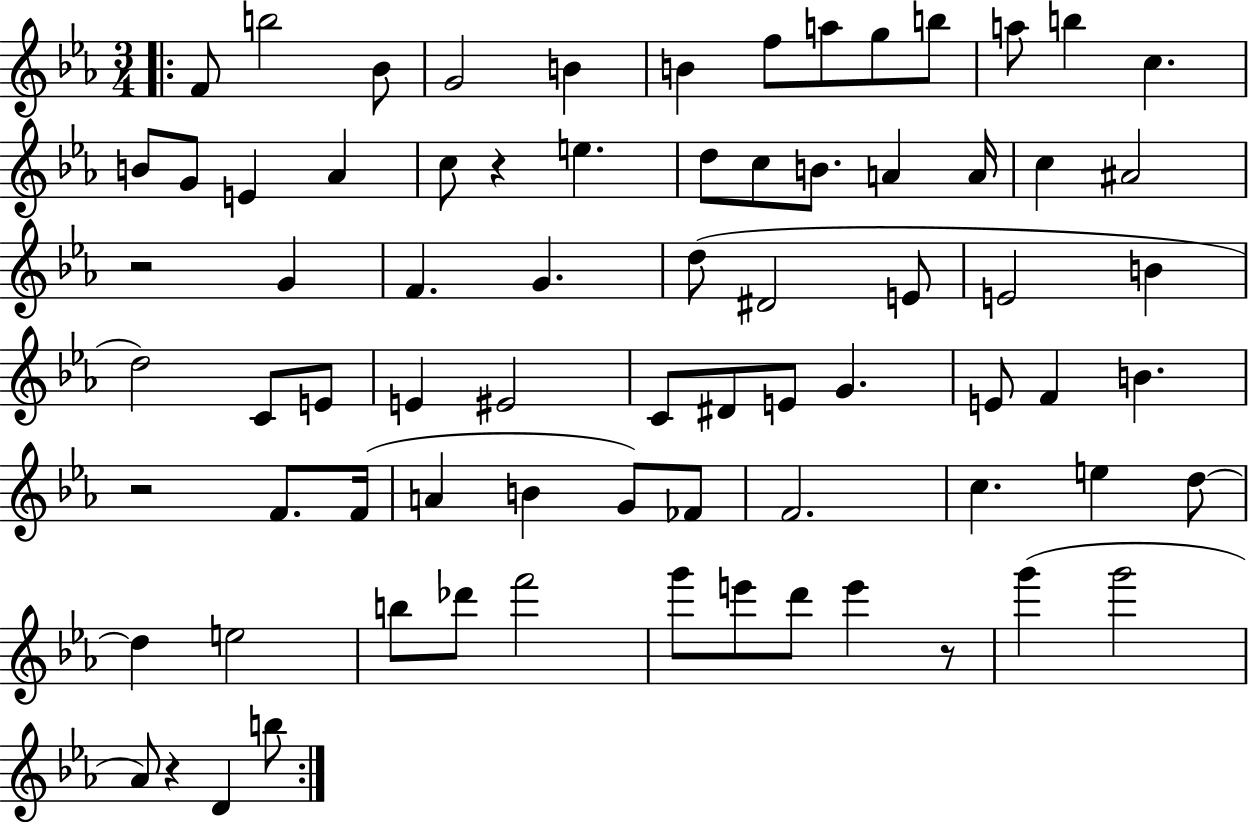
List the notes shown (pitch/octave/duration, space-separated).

F4/e B5/h Bb4/e G4/h B4/q B4/q F5/e A5/e G5/e B5/e A5/e B5/q C5/q. B4/e G4/e E4/q Ab4/q C5/e R/q E5/q. D5/e C5/e B4/e. A4/q A4/s C5/q A#4/h R/h G4/q F4/q. G4/q. D5/e D#4/h E4/e E4/h B4/q D5/h C4/e E4/e E4/q E#4/h C4/e D#4/e E4/e G4/q. E4/e F4/q B4/q. R/h F4/e. F4/s A4/q B4/q G4/e Fb4/e F4/h. C5/q. E5/q D5/e D5/q E5/h B5/e Db6/e F6/h G6/e E6/e D6/e E6/q R/e G6/q G6/h Ab4/e R/q D4/q B5/e